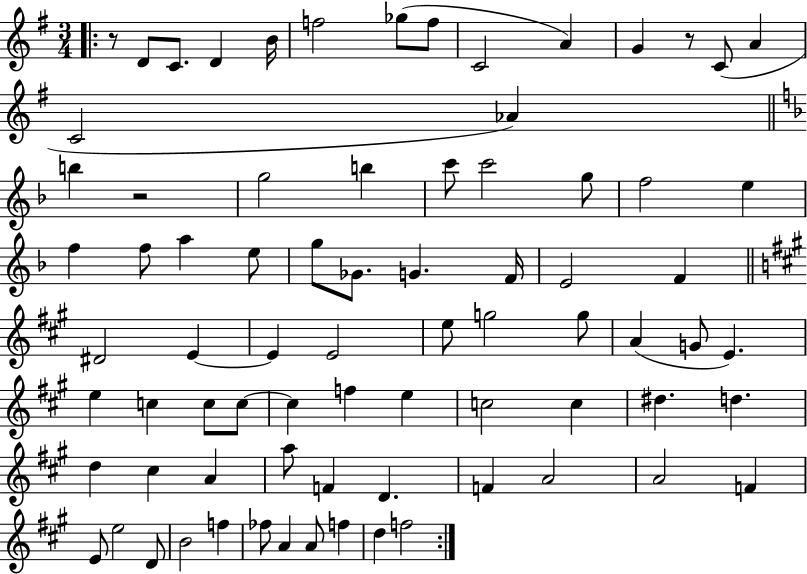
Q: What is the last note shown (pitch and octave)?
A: F5